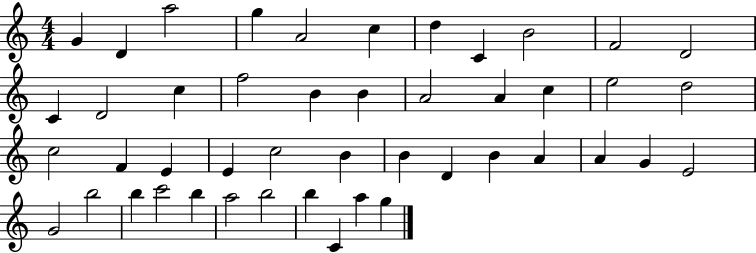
G4/q D4/q A5/h G5/q A4/h C5/q D5/q C4/q B4/h F4/h D4/h C4/q D4/h C5/q F5/h B4/q B4/q A4/h A4/q C5/q E5/h D5/h C5/h F4/q E4/q E4/q C5/h B4/q B4/q D4/q B4/q A4/q A4/q G4/q E4/h G4/h B5/h B5/q C6/h B5/q A5/h B5/h B5/q C4/q A5/q G5/q